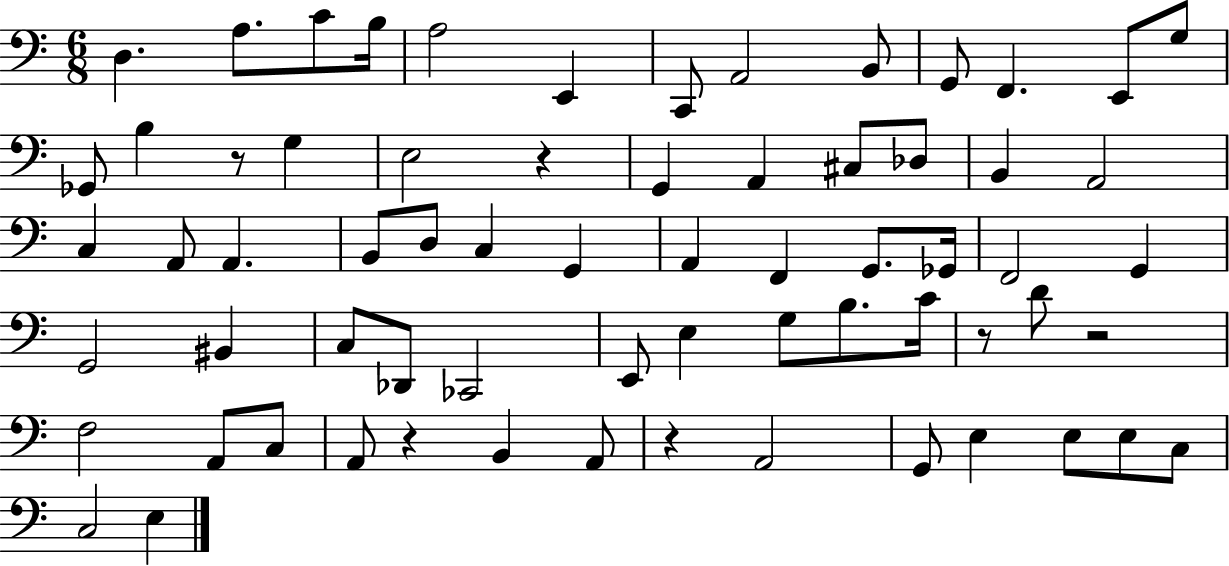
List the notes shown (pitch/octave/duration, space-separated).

D3/q. A3/e. C4/e B3/s A3/h E2/q C2/e A2/h B2/e G2/e F2/q. E2/e G3/e Gb2/e B3/q R/e G3/q E3/h R/q G2/q A2/q C#3/e Db3/e B2/q A2/h C3/q A2/e A2/q. B2/e D3/e C3/q G2/q A2/q F2/q G2/e. Gb2/s F2/h G2/q G2/h B#2/q C3/e Db2/e Cb2/h E2/e E3/q G3/e B3/e. C4/s R/e D4/e R/h F3/h A2/e C3/e A2/e R/q B2/q A2/e R/q A2/h G2/e E3/q E3/e E3/e C3/e C3/h E3/q